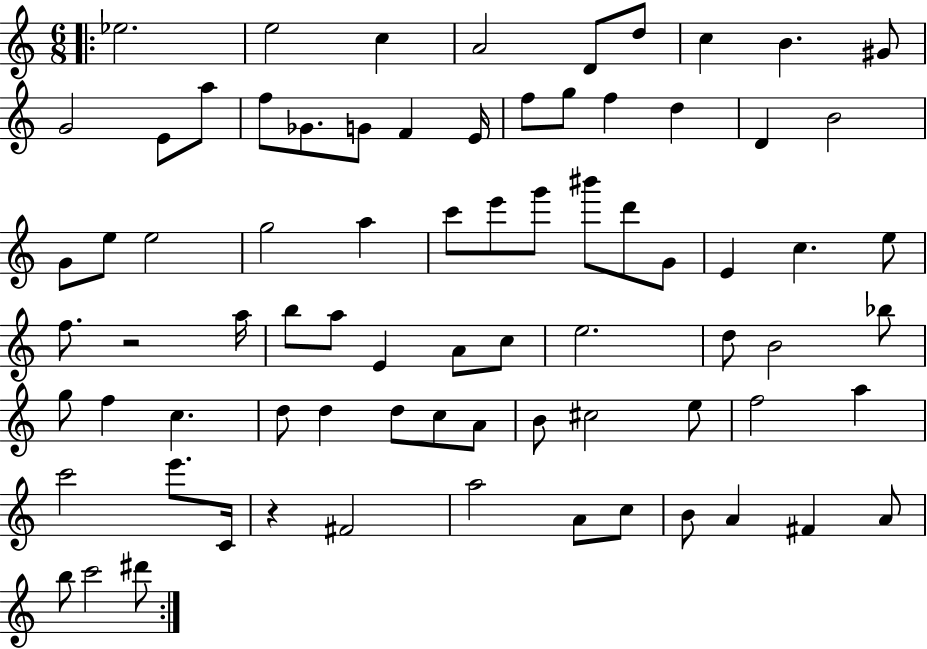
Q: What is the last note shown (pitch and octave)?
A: D#6